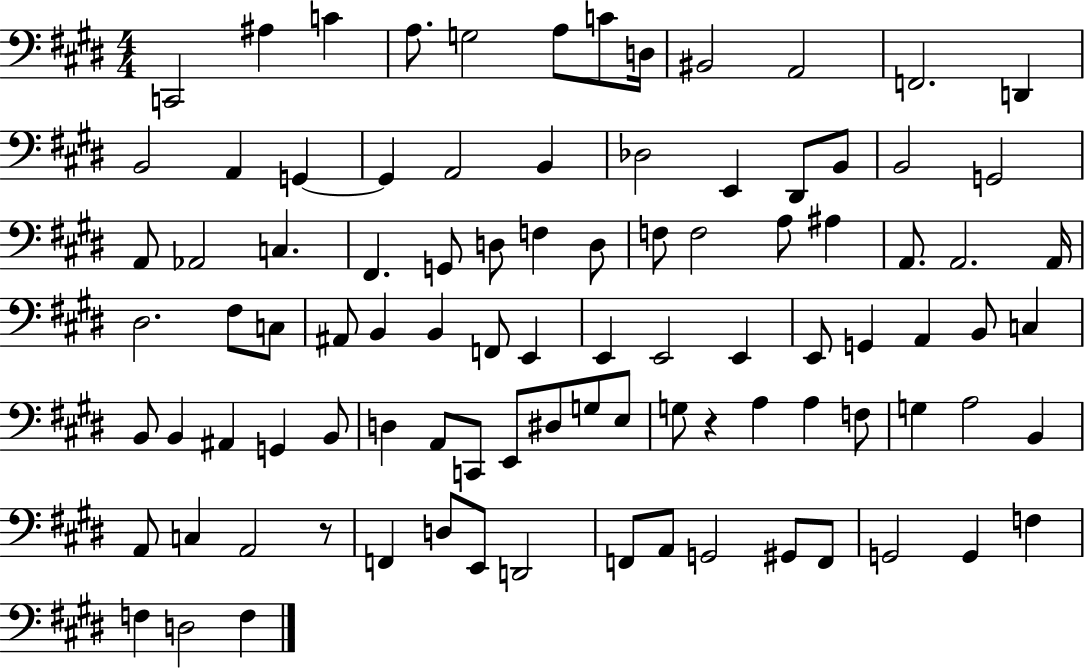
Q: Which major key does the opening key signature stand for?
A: E major